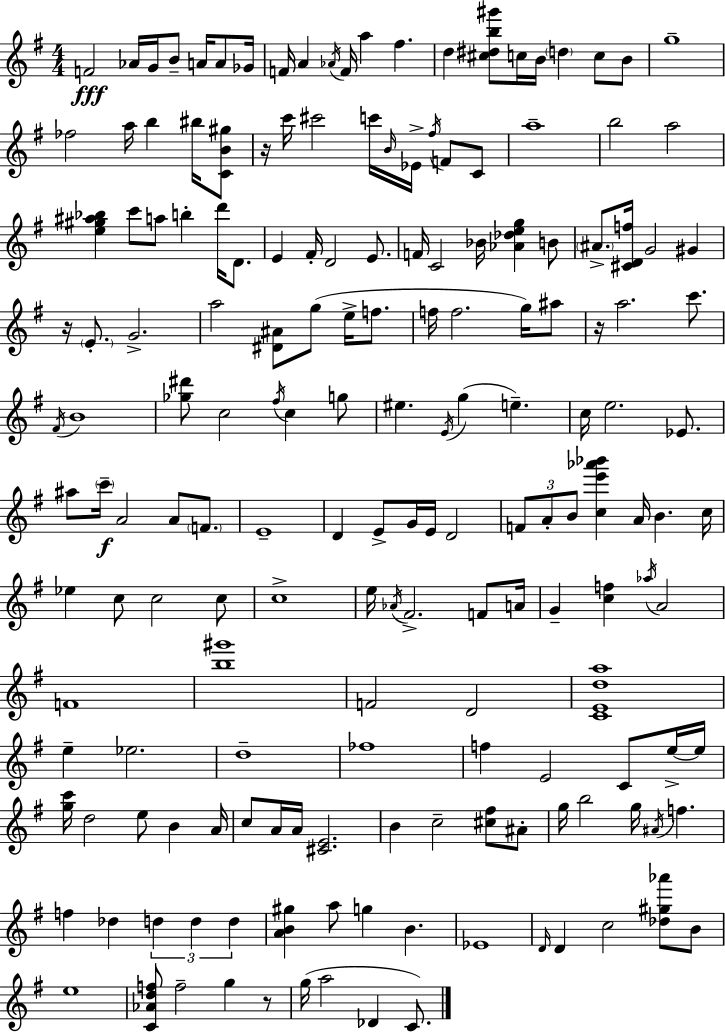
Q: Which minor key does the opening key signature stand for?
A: E minor